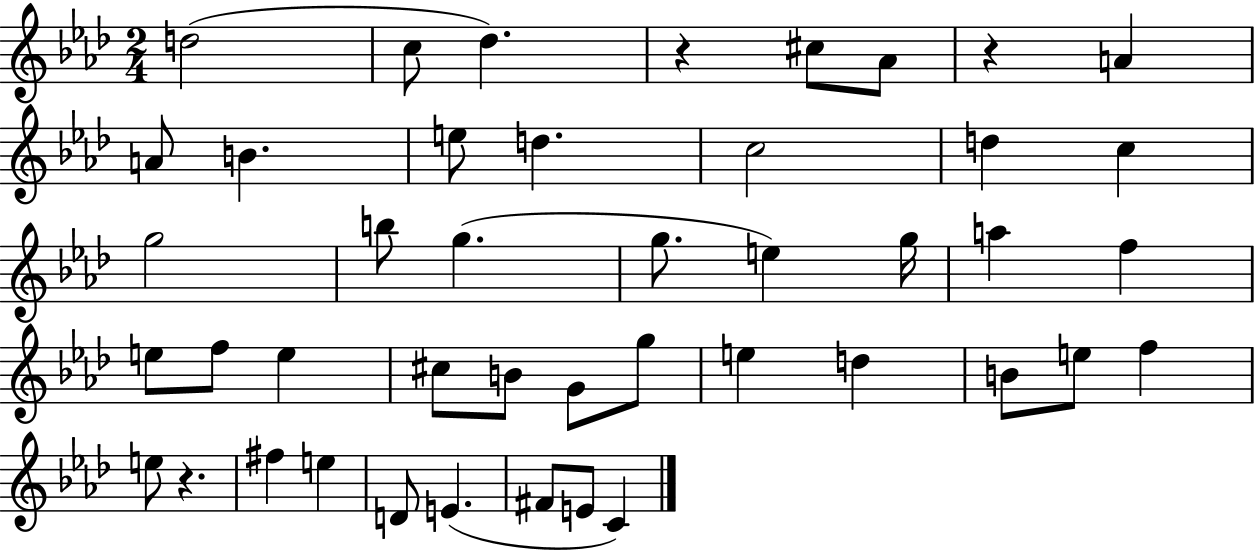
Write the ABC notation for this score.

X:1
T:
M:2/4
L:1/8
K:Ab
(=d4 | c d3) | z2 ^c A | z2 =A2 |
=A =B3 | =e =d3 | c4 | =d2 c2 |
g4 | =b (g3 | g3/2 =e2) g/2 | =a2 f2 |
=e f =e2 | ^c =B G g | =e2 =d2 | =B =e f2 |
=e z3 | ^f2 =e2 | =D (=E3 | ^F =E C2) |]